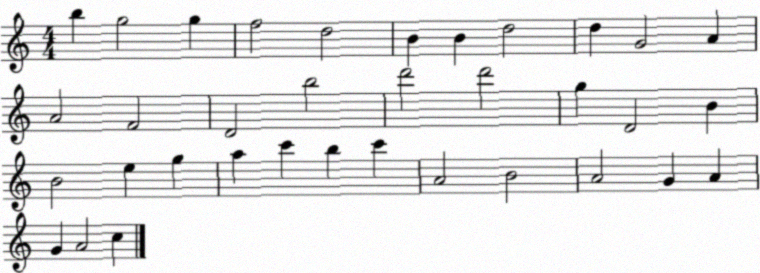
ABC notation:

X:1
T:
M:4/4
L:1/8
K:C
b2 g4 g2 | f4 d4 | B2 B2 d4 | d2 G4 A2 |
A4 F4 | D4 b4 | d'4 d'4 | g2 D4 B2 |
B4 e2 g2 | a2 c'2 b2 c'2 | A4 B4 | A4 G2 A2 |
G2 A4 c2 |]